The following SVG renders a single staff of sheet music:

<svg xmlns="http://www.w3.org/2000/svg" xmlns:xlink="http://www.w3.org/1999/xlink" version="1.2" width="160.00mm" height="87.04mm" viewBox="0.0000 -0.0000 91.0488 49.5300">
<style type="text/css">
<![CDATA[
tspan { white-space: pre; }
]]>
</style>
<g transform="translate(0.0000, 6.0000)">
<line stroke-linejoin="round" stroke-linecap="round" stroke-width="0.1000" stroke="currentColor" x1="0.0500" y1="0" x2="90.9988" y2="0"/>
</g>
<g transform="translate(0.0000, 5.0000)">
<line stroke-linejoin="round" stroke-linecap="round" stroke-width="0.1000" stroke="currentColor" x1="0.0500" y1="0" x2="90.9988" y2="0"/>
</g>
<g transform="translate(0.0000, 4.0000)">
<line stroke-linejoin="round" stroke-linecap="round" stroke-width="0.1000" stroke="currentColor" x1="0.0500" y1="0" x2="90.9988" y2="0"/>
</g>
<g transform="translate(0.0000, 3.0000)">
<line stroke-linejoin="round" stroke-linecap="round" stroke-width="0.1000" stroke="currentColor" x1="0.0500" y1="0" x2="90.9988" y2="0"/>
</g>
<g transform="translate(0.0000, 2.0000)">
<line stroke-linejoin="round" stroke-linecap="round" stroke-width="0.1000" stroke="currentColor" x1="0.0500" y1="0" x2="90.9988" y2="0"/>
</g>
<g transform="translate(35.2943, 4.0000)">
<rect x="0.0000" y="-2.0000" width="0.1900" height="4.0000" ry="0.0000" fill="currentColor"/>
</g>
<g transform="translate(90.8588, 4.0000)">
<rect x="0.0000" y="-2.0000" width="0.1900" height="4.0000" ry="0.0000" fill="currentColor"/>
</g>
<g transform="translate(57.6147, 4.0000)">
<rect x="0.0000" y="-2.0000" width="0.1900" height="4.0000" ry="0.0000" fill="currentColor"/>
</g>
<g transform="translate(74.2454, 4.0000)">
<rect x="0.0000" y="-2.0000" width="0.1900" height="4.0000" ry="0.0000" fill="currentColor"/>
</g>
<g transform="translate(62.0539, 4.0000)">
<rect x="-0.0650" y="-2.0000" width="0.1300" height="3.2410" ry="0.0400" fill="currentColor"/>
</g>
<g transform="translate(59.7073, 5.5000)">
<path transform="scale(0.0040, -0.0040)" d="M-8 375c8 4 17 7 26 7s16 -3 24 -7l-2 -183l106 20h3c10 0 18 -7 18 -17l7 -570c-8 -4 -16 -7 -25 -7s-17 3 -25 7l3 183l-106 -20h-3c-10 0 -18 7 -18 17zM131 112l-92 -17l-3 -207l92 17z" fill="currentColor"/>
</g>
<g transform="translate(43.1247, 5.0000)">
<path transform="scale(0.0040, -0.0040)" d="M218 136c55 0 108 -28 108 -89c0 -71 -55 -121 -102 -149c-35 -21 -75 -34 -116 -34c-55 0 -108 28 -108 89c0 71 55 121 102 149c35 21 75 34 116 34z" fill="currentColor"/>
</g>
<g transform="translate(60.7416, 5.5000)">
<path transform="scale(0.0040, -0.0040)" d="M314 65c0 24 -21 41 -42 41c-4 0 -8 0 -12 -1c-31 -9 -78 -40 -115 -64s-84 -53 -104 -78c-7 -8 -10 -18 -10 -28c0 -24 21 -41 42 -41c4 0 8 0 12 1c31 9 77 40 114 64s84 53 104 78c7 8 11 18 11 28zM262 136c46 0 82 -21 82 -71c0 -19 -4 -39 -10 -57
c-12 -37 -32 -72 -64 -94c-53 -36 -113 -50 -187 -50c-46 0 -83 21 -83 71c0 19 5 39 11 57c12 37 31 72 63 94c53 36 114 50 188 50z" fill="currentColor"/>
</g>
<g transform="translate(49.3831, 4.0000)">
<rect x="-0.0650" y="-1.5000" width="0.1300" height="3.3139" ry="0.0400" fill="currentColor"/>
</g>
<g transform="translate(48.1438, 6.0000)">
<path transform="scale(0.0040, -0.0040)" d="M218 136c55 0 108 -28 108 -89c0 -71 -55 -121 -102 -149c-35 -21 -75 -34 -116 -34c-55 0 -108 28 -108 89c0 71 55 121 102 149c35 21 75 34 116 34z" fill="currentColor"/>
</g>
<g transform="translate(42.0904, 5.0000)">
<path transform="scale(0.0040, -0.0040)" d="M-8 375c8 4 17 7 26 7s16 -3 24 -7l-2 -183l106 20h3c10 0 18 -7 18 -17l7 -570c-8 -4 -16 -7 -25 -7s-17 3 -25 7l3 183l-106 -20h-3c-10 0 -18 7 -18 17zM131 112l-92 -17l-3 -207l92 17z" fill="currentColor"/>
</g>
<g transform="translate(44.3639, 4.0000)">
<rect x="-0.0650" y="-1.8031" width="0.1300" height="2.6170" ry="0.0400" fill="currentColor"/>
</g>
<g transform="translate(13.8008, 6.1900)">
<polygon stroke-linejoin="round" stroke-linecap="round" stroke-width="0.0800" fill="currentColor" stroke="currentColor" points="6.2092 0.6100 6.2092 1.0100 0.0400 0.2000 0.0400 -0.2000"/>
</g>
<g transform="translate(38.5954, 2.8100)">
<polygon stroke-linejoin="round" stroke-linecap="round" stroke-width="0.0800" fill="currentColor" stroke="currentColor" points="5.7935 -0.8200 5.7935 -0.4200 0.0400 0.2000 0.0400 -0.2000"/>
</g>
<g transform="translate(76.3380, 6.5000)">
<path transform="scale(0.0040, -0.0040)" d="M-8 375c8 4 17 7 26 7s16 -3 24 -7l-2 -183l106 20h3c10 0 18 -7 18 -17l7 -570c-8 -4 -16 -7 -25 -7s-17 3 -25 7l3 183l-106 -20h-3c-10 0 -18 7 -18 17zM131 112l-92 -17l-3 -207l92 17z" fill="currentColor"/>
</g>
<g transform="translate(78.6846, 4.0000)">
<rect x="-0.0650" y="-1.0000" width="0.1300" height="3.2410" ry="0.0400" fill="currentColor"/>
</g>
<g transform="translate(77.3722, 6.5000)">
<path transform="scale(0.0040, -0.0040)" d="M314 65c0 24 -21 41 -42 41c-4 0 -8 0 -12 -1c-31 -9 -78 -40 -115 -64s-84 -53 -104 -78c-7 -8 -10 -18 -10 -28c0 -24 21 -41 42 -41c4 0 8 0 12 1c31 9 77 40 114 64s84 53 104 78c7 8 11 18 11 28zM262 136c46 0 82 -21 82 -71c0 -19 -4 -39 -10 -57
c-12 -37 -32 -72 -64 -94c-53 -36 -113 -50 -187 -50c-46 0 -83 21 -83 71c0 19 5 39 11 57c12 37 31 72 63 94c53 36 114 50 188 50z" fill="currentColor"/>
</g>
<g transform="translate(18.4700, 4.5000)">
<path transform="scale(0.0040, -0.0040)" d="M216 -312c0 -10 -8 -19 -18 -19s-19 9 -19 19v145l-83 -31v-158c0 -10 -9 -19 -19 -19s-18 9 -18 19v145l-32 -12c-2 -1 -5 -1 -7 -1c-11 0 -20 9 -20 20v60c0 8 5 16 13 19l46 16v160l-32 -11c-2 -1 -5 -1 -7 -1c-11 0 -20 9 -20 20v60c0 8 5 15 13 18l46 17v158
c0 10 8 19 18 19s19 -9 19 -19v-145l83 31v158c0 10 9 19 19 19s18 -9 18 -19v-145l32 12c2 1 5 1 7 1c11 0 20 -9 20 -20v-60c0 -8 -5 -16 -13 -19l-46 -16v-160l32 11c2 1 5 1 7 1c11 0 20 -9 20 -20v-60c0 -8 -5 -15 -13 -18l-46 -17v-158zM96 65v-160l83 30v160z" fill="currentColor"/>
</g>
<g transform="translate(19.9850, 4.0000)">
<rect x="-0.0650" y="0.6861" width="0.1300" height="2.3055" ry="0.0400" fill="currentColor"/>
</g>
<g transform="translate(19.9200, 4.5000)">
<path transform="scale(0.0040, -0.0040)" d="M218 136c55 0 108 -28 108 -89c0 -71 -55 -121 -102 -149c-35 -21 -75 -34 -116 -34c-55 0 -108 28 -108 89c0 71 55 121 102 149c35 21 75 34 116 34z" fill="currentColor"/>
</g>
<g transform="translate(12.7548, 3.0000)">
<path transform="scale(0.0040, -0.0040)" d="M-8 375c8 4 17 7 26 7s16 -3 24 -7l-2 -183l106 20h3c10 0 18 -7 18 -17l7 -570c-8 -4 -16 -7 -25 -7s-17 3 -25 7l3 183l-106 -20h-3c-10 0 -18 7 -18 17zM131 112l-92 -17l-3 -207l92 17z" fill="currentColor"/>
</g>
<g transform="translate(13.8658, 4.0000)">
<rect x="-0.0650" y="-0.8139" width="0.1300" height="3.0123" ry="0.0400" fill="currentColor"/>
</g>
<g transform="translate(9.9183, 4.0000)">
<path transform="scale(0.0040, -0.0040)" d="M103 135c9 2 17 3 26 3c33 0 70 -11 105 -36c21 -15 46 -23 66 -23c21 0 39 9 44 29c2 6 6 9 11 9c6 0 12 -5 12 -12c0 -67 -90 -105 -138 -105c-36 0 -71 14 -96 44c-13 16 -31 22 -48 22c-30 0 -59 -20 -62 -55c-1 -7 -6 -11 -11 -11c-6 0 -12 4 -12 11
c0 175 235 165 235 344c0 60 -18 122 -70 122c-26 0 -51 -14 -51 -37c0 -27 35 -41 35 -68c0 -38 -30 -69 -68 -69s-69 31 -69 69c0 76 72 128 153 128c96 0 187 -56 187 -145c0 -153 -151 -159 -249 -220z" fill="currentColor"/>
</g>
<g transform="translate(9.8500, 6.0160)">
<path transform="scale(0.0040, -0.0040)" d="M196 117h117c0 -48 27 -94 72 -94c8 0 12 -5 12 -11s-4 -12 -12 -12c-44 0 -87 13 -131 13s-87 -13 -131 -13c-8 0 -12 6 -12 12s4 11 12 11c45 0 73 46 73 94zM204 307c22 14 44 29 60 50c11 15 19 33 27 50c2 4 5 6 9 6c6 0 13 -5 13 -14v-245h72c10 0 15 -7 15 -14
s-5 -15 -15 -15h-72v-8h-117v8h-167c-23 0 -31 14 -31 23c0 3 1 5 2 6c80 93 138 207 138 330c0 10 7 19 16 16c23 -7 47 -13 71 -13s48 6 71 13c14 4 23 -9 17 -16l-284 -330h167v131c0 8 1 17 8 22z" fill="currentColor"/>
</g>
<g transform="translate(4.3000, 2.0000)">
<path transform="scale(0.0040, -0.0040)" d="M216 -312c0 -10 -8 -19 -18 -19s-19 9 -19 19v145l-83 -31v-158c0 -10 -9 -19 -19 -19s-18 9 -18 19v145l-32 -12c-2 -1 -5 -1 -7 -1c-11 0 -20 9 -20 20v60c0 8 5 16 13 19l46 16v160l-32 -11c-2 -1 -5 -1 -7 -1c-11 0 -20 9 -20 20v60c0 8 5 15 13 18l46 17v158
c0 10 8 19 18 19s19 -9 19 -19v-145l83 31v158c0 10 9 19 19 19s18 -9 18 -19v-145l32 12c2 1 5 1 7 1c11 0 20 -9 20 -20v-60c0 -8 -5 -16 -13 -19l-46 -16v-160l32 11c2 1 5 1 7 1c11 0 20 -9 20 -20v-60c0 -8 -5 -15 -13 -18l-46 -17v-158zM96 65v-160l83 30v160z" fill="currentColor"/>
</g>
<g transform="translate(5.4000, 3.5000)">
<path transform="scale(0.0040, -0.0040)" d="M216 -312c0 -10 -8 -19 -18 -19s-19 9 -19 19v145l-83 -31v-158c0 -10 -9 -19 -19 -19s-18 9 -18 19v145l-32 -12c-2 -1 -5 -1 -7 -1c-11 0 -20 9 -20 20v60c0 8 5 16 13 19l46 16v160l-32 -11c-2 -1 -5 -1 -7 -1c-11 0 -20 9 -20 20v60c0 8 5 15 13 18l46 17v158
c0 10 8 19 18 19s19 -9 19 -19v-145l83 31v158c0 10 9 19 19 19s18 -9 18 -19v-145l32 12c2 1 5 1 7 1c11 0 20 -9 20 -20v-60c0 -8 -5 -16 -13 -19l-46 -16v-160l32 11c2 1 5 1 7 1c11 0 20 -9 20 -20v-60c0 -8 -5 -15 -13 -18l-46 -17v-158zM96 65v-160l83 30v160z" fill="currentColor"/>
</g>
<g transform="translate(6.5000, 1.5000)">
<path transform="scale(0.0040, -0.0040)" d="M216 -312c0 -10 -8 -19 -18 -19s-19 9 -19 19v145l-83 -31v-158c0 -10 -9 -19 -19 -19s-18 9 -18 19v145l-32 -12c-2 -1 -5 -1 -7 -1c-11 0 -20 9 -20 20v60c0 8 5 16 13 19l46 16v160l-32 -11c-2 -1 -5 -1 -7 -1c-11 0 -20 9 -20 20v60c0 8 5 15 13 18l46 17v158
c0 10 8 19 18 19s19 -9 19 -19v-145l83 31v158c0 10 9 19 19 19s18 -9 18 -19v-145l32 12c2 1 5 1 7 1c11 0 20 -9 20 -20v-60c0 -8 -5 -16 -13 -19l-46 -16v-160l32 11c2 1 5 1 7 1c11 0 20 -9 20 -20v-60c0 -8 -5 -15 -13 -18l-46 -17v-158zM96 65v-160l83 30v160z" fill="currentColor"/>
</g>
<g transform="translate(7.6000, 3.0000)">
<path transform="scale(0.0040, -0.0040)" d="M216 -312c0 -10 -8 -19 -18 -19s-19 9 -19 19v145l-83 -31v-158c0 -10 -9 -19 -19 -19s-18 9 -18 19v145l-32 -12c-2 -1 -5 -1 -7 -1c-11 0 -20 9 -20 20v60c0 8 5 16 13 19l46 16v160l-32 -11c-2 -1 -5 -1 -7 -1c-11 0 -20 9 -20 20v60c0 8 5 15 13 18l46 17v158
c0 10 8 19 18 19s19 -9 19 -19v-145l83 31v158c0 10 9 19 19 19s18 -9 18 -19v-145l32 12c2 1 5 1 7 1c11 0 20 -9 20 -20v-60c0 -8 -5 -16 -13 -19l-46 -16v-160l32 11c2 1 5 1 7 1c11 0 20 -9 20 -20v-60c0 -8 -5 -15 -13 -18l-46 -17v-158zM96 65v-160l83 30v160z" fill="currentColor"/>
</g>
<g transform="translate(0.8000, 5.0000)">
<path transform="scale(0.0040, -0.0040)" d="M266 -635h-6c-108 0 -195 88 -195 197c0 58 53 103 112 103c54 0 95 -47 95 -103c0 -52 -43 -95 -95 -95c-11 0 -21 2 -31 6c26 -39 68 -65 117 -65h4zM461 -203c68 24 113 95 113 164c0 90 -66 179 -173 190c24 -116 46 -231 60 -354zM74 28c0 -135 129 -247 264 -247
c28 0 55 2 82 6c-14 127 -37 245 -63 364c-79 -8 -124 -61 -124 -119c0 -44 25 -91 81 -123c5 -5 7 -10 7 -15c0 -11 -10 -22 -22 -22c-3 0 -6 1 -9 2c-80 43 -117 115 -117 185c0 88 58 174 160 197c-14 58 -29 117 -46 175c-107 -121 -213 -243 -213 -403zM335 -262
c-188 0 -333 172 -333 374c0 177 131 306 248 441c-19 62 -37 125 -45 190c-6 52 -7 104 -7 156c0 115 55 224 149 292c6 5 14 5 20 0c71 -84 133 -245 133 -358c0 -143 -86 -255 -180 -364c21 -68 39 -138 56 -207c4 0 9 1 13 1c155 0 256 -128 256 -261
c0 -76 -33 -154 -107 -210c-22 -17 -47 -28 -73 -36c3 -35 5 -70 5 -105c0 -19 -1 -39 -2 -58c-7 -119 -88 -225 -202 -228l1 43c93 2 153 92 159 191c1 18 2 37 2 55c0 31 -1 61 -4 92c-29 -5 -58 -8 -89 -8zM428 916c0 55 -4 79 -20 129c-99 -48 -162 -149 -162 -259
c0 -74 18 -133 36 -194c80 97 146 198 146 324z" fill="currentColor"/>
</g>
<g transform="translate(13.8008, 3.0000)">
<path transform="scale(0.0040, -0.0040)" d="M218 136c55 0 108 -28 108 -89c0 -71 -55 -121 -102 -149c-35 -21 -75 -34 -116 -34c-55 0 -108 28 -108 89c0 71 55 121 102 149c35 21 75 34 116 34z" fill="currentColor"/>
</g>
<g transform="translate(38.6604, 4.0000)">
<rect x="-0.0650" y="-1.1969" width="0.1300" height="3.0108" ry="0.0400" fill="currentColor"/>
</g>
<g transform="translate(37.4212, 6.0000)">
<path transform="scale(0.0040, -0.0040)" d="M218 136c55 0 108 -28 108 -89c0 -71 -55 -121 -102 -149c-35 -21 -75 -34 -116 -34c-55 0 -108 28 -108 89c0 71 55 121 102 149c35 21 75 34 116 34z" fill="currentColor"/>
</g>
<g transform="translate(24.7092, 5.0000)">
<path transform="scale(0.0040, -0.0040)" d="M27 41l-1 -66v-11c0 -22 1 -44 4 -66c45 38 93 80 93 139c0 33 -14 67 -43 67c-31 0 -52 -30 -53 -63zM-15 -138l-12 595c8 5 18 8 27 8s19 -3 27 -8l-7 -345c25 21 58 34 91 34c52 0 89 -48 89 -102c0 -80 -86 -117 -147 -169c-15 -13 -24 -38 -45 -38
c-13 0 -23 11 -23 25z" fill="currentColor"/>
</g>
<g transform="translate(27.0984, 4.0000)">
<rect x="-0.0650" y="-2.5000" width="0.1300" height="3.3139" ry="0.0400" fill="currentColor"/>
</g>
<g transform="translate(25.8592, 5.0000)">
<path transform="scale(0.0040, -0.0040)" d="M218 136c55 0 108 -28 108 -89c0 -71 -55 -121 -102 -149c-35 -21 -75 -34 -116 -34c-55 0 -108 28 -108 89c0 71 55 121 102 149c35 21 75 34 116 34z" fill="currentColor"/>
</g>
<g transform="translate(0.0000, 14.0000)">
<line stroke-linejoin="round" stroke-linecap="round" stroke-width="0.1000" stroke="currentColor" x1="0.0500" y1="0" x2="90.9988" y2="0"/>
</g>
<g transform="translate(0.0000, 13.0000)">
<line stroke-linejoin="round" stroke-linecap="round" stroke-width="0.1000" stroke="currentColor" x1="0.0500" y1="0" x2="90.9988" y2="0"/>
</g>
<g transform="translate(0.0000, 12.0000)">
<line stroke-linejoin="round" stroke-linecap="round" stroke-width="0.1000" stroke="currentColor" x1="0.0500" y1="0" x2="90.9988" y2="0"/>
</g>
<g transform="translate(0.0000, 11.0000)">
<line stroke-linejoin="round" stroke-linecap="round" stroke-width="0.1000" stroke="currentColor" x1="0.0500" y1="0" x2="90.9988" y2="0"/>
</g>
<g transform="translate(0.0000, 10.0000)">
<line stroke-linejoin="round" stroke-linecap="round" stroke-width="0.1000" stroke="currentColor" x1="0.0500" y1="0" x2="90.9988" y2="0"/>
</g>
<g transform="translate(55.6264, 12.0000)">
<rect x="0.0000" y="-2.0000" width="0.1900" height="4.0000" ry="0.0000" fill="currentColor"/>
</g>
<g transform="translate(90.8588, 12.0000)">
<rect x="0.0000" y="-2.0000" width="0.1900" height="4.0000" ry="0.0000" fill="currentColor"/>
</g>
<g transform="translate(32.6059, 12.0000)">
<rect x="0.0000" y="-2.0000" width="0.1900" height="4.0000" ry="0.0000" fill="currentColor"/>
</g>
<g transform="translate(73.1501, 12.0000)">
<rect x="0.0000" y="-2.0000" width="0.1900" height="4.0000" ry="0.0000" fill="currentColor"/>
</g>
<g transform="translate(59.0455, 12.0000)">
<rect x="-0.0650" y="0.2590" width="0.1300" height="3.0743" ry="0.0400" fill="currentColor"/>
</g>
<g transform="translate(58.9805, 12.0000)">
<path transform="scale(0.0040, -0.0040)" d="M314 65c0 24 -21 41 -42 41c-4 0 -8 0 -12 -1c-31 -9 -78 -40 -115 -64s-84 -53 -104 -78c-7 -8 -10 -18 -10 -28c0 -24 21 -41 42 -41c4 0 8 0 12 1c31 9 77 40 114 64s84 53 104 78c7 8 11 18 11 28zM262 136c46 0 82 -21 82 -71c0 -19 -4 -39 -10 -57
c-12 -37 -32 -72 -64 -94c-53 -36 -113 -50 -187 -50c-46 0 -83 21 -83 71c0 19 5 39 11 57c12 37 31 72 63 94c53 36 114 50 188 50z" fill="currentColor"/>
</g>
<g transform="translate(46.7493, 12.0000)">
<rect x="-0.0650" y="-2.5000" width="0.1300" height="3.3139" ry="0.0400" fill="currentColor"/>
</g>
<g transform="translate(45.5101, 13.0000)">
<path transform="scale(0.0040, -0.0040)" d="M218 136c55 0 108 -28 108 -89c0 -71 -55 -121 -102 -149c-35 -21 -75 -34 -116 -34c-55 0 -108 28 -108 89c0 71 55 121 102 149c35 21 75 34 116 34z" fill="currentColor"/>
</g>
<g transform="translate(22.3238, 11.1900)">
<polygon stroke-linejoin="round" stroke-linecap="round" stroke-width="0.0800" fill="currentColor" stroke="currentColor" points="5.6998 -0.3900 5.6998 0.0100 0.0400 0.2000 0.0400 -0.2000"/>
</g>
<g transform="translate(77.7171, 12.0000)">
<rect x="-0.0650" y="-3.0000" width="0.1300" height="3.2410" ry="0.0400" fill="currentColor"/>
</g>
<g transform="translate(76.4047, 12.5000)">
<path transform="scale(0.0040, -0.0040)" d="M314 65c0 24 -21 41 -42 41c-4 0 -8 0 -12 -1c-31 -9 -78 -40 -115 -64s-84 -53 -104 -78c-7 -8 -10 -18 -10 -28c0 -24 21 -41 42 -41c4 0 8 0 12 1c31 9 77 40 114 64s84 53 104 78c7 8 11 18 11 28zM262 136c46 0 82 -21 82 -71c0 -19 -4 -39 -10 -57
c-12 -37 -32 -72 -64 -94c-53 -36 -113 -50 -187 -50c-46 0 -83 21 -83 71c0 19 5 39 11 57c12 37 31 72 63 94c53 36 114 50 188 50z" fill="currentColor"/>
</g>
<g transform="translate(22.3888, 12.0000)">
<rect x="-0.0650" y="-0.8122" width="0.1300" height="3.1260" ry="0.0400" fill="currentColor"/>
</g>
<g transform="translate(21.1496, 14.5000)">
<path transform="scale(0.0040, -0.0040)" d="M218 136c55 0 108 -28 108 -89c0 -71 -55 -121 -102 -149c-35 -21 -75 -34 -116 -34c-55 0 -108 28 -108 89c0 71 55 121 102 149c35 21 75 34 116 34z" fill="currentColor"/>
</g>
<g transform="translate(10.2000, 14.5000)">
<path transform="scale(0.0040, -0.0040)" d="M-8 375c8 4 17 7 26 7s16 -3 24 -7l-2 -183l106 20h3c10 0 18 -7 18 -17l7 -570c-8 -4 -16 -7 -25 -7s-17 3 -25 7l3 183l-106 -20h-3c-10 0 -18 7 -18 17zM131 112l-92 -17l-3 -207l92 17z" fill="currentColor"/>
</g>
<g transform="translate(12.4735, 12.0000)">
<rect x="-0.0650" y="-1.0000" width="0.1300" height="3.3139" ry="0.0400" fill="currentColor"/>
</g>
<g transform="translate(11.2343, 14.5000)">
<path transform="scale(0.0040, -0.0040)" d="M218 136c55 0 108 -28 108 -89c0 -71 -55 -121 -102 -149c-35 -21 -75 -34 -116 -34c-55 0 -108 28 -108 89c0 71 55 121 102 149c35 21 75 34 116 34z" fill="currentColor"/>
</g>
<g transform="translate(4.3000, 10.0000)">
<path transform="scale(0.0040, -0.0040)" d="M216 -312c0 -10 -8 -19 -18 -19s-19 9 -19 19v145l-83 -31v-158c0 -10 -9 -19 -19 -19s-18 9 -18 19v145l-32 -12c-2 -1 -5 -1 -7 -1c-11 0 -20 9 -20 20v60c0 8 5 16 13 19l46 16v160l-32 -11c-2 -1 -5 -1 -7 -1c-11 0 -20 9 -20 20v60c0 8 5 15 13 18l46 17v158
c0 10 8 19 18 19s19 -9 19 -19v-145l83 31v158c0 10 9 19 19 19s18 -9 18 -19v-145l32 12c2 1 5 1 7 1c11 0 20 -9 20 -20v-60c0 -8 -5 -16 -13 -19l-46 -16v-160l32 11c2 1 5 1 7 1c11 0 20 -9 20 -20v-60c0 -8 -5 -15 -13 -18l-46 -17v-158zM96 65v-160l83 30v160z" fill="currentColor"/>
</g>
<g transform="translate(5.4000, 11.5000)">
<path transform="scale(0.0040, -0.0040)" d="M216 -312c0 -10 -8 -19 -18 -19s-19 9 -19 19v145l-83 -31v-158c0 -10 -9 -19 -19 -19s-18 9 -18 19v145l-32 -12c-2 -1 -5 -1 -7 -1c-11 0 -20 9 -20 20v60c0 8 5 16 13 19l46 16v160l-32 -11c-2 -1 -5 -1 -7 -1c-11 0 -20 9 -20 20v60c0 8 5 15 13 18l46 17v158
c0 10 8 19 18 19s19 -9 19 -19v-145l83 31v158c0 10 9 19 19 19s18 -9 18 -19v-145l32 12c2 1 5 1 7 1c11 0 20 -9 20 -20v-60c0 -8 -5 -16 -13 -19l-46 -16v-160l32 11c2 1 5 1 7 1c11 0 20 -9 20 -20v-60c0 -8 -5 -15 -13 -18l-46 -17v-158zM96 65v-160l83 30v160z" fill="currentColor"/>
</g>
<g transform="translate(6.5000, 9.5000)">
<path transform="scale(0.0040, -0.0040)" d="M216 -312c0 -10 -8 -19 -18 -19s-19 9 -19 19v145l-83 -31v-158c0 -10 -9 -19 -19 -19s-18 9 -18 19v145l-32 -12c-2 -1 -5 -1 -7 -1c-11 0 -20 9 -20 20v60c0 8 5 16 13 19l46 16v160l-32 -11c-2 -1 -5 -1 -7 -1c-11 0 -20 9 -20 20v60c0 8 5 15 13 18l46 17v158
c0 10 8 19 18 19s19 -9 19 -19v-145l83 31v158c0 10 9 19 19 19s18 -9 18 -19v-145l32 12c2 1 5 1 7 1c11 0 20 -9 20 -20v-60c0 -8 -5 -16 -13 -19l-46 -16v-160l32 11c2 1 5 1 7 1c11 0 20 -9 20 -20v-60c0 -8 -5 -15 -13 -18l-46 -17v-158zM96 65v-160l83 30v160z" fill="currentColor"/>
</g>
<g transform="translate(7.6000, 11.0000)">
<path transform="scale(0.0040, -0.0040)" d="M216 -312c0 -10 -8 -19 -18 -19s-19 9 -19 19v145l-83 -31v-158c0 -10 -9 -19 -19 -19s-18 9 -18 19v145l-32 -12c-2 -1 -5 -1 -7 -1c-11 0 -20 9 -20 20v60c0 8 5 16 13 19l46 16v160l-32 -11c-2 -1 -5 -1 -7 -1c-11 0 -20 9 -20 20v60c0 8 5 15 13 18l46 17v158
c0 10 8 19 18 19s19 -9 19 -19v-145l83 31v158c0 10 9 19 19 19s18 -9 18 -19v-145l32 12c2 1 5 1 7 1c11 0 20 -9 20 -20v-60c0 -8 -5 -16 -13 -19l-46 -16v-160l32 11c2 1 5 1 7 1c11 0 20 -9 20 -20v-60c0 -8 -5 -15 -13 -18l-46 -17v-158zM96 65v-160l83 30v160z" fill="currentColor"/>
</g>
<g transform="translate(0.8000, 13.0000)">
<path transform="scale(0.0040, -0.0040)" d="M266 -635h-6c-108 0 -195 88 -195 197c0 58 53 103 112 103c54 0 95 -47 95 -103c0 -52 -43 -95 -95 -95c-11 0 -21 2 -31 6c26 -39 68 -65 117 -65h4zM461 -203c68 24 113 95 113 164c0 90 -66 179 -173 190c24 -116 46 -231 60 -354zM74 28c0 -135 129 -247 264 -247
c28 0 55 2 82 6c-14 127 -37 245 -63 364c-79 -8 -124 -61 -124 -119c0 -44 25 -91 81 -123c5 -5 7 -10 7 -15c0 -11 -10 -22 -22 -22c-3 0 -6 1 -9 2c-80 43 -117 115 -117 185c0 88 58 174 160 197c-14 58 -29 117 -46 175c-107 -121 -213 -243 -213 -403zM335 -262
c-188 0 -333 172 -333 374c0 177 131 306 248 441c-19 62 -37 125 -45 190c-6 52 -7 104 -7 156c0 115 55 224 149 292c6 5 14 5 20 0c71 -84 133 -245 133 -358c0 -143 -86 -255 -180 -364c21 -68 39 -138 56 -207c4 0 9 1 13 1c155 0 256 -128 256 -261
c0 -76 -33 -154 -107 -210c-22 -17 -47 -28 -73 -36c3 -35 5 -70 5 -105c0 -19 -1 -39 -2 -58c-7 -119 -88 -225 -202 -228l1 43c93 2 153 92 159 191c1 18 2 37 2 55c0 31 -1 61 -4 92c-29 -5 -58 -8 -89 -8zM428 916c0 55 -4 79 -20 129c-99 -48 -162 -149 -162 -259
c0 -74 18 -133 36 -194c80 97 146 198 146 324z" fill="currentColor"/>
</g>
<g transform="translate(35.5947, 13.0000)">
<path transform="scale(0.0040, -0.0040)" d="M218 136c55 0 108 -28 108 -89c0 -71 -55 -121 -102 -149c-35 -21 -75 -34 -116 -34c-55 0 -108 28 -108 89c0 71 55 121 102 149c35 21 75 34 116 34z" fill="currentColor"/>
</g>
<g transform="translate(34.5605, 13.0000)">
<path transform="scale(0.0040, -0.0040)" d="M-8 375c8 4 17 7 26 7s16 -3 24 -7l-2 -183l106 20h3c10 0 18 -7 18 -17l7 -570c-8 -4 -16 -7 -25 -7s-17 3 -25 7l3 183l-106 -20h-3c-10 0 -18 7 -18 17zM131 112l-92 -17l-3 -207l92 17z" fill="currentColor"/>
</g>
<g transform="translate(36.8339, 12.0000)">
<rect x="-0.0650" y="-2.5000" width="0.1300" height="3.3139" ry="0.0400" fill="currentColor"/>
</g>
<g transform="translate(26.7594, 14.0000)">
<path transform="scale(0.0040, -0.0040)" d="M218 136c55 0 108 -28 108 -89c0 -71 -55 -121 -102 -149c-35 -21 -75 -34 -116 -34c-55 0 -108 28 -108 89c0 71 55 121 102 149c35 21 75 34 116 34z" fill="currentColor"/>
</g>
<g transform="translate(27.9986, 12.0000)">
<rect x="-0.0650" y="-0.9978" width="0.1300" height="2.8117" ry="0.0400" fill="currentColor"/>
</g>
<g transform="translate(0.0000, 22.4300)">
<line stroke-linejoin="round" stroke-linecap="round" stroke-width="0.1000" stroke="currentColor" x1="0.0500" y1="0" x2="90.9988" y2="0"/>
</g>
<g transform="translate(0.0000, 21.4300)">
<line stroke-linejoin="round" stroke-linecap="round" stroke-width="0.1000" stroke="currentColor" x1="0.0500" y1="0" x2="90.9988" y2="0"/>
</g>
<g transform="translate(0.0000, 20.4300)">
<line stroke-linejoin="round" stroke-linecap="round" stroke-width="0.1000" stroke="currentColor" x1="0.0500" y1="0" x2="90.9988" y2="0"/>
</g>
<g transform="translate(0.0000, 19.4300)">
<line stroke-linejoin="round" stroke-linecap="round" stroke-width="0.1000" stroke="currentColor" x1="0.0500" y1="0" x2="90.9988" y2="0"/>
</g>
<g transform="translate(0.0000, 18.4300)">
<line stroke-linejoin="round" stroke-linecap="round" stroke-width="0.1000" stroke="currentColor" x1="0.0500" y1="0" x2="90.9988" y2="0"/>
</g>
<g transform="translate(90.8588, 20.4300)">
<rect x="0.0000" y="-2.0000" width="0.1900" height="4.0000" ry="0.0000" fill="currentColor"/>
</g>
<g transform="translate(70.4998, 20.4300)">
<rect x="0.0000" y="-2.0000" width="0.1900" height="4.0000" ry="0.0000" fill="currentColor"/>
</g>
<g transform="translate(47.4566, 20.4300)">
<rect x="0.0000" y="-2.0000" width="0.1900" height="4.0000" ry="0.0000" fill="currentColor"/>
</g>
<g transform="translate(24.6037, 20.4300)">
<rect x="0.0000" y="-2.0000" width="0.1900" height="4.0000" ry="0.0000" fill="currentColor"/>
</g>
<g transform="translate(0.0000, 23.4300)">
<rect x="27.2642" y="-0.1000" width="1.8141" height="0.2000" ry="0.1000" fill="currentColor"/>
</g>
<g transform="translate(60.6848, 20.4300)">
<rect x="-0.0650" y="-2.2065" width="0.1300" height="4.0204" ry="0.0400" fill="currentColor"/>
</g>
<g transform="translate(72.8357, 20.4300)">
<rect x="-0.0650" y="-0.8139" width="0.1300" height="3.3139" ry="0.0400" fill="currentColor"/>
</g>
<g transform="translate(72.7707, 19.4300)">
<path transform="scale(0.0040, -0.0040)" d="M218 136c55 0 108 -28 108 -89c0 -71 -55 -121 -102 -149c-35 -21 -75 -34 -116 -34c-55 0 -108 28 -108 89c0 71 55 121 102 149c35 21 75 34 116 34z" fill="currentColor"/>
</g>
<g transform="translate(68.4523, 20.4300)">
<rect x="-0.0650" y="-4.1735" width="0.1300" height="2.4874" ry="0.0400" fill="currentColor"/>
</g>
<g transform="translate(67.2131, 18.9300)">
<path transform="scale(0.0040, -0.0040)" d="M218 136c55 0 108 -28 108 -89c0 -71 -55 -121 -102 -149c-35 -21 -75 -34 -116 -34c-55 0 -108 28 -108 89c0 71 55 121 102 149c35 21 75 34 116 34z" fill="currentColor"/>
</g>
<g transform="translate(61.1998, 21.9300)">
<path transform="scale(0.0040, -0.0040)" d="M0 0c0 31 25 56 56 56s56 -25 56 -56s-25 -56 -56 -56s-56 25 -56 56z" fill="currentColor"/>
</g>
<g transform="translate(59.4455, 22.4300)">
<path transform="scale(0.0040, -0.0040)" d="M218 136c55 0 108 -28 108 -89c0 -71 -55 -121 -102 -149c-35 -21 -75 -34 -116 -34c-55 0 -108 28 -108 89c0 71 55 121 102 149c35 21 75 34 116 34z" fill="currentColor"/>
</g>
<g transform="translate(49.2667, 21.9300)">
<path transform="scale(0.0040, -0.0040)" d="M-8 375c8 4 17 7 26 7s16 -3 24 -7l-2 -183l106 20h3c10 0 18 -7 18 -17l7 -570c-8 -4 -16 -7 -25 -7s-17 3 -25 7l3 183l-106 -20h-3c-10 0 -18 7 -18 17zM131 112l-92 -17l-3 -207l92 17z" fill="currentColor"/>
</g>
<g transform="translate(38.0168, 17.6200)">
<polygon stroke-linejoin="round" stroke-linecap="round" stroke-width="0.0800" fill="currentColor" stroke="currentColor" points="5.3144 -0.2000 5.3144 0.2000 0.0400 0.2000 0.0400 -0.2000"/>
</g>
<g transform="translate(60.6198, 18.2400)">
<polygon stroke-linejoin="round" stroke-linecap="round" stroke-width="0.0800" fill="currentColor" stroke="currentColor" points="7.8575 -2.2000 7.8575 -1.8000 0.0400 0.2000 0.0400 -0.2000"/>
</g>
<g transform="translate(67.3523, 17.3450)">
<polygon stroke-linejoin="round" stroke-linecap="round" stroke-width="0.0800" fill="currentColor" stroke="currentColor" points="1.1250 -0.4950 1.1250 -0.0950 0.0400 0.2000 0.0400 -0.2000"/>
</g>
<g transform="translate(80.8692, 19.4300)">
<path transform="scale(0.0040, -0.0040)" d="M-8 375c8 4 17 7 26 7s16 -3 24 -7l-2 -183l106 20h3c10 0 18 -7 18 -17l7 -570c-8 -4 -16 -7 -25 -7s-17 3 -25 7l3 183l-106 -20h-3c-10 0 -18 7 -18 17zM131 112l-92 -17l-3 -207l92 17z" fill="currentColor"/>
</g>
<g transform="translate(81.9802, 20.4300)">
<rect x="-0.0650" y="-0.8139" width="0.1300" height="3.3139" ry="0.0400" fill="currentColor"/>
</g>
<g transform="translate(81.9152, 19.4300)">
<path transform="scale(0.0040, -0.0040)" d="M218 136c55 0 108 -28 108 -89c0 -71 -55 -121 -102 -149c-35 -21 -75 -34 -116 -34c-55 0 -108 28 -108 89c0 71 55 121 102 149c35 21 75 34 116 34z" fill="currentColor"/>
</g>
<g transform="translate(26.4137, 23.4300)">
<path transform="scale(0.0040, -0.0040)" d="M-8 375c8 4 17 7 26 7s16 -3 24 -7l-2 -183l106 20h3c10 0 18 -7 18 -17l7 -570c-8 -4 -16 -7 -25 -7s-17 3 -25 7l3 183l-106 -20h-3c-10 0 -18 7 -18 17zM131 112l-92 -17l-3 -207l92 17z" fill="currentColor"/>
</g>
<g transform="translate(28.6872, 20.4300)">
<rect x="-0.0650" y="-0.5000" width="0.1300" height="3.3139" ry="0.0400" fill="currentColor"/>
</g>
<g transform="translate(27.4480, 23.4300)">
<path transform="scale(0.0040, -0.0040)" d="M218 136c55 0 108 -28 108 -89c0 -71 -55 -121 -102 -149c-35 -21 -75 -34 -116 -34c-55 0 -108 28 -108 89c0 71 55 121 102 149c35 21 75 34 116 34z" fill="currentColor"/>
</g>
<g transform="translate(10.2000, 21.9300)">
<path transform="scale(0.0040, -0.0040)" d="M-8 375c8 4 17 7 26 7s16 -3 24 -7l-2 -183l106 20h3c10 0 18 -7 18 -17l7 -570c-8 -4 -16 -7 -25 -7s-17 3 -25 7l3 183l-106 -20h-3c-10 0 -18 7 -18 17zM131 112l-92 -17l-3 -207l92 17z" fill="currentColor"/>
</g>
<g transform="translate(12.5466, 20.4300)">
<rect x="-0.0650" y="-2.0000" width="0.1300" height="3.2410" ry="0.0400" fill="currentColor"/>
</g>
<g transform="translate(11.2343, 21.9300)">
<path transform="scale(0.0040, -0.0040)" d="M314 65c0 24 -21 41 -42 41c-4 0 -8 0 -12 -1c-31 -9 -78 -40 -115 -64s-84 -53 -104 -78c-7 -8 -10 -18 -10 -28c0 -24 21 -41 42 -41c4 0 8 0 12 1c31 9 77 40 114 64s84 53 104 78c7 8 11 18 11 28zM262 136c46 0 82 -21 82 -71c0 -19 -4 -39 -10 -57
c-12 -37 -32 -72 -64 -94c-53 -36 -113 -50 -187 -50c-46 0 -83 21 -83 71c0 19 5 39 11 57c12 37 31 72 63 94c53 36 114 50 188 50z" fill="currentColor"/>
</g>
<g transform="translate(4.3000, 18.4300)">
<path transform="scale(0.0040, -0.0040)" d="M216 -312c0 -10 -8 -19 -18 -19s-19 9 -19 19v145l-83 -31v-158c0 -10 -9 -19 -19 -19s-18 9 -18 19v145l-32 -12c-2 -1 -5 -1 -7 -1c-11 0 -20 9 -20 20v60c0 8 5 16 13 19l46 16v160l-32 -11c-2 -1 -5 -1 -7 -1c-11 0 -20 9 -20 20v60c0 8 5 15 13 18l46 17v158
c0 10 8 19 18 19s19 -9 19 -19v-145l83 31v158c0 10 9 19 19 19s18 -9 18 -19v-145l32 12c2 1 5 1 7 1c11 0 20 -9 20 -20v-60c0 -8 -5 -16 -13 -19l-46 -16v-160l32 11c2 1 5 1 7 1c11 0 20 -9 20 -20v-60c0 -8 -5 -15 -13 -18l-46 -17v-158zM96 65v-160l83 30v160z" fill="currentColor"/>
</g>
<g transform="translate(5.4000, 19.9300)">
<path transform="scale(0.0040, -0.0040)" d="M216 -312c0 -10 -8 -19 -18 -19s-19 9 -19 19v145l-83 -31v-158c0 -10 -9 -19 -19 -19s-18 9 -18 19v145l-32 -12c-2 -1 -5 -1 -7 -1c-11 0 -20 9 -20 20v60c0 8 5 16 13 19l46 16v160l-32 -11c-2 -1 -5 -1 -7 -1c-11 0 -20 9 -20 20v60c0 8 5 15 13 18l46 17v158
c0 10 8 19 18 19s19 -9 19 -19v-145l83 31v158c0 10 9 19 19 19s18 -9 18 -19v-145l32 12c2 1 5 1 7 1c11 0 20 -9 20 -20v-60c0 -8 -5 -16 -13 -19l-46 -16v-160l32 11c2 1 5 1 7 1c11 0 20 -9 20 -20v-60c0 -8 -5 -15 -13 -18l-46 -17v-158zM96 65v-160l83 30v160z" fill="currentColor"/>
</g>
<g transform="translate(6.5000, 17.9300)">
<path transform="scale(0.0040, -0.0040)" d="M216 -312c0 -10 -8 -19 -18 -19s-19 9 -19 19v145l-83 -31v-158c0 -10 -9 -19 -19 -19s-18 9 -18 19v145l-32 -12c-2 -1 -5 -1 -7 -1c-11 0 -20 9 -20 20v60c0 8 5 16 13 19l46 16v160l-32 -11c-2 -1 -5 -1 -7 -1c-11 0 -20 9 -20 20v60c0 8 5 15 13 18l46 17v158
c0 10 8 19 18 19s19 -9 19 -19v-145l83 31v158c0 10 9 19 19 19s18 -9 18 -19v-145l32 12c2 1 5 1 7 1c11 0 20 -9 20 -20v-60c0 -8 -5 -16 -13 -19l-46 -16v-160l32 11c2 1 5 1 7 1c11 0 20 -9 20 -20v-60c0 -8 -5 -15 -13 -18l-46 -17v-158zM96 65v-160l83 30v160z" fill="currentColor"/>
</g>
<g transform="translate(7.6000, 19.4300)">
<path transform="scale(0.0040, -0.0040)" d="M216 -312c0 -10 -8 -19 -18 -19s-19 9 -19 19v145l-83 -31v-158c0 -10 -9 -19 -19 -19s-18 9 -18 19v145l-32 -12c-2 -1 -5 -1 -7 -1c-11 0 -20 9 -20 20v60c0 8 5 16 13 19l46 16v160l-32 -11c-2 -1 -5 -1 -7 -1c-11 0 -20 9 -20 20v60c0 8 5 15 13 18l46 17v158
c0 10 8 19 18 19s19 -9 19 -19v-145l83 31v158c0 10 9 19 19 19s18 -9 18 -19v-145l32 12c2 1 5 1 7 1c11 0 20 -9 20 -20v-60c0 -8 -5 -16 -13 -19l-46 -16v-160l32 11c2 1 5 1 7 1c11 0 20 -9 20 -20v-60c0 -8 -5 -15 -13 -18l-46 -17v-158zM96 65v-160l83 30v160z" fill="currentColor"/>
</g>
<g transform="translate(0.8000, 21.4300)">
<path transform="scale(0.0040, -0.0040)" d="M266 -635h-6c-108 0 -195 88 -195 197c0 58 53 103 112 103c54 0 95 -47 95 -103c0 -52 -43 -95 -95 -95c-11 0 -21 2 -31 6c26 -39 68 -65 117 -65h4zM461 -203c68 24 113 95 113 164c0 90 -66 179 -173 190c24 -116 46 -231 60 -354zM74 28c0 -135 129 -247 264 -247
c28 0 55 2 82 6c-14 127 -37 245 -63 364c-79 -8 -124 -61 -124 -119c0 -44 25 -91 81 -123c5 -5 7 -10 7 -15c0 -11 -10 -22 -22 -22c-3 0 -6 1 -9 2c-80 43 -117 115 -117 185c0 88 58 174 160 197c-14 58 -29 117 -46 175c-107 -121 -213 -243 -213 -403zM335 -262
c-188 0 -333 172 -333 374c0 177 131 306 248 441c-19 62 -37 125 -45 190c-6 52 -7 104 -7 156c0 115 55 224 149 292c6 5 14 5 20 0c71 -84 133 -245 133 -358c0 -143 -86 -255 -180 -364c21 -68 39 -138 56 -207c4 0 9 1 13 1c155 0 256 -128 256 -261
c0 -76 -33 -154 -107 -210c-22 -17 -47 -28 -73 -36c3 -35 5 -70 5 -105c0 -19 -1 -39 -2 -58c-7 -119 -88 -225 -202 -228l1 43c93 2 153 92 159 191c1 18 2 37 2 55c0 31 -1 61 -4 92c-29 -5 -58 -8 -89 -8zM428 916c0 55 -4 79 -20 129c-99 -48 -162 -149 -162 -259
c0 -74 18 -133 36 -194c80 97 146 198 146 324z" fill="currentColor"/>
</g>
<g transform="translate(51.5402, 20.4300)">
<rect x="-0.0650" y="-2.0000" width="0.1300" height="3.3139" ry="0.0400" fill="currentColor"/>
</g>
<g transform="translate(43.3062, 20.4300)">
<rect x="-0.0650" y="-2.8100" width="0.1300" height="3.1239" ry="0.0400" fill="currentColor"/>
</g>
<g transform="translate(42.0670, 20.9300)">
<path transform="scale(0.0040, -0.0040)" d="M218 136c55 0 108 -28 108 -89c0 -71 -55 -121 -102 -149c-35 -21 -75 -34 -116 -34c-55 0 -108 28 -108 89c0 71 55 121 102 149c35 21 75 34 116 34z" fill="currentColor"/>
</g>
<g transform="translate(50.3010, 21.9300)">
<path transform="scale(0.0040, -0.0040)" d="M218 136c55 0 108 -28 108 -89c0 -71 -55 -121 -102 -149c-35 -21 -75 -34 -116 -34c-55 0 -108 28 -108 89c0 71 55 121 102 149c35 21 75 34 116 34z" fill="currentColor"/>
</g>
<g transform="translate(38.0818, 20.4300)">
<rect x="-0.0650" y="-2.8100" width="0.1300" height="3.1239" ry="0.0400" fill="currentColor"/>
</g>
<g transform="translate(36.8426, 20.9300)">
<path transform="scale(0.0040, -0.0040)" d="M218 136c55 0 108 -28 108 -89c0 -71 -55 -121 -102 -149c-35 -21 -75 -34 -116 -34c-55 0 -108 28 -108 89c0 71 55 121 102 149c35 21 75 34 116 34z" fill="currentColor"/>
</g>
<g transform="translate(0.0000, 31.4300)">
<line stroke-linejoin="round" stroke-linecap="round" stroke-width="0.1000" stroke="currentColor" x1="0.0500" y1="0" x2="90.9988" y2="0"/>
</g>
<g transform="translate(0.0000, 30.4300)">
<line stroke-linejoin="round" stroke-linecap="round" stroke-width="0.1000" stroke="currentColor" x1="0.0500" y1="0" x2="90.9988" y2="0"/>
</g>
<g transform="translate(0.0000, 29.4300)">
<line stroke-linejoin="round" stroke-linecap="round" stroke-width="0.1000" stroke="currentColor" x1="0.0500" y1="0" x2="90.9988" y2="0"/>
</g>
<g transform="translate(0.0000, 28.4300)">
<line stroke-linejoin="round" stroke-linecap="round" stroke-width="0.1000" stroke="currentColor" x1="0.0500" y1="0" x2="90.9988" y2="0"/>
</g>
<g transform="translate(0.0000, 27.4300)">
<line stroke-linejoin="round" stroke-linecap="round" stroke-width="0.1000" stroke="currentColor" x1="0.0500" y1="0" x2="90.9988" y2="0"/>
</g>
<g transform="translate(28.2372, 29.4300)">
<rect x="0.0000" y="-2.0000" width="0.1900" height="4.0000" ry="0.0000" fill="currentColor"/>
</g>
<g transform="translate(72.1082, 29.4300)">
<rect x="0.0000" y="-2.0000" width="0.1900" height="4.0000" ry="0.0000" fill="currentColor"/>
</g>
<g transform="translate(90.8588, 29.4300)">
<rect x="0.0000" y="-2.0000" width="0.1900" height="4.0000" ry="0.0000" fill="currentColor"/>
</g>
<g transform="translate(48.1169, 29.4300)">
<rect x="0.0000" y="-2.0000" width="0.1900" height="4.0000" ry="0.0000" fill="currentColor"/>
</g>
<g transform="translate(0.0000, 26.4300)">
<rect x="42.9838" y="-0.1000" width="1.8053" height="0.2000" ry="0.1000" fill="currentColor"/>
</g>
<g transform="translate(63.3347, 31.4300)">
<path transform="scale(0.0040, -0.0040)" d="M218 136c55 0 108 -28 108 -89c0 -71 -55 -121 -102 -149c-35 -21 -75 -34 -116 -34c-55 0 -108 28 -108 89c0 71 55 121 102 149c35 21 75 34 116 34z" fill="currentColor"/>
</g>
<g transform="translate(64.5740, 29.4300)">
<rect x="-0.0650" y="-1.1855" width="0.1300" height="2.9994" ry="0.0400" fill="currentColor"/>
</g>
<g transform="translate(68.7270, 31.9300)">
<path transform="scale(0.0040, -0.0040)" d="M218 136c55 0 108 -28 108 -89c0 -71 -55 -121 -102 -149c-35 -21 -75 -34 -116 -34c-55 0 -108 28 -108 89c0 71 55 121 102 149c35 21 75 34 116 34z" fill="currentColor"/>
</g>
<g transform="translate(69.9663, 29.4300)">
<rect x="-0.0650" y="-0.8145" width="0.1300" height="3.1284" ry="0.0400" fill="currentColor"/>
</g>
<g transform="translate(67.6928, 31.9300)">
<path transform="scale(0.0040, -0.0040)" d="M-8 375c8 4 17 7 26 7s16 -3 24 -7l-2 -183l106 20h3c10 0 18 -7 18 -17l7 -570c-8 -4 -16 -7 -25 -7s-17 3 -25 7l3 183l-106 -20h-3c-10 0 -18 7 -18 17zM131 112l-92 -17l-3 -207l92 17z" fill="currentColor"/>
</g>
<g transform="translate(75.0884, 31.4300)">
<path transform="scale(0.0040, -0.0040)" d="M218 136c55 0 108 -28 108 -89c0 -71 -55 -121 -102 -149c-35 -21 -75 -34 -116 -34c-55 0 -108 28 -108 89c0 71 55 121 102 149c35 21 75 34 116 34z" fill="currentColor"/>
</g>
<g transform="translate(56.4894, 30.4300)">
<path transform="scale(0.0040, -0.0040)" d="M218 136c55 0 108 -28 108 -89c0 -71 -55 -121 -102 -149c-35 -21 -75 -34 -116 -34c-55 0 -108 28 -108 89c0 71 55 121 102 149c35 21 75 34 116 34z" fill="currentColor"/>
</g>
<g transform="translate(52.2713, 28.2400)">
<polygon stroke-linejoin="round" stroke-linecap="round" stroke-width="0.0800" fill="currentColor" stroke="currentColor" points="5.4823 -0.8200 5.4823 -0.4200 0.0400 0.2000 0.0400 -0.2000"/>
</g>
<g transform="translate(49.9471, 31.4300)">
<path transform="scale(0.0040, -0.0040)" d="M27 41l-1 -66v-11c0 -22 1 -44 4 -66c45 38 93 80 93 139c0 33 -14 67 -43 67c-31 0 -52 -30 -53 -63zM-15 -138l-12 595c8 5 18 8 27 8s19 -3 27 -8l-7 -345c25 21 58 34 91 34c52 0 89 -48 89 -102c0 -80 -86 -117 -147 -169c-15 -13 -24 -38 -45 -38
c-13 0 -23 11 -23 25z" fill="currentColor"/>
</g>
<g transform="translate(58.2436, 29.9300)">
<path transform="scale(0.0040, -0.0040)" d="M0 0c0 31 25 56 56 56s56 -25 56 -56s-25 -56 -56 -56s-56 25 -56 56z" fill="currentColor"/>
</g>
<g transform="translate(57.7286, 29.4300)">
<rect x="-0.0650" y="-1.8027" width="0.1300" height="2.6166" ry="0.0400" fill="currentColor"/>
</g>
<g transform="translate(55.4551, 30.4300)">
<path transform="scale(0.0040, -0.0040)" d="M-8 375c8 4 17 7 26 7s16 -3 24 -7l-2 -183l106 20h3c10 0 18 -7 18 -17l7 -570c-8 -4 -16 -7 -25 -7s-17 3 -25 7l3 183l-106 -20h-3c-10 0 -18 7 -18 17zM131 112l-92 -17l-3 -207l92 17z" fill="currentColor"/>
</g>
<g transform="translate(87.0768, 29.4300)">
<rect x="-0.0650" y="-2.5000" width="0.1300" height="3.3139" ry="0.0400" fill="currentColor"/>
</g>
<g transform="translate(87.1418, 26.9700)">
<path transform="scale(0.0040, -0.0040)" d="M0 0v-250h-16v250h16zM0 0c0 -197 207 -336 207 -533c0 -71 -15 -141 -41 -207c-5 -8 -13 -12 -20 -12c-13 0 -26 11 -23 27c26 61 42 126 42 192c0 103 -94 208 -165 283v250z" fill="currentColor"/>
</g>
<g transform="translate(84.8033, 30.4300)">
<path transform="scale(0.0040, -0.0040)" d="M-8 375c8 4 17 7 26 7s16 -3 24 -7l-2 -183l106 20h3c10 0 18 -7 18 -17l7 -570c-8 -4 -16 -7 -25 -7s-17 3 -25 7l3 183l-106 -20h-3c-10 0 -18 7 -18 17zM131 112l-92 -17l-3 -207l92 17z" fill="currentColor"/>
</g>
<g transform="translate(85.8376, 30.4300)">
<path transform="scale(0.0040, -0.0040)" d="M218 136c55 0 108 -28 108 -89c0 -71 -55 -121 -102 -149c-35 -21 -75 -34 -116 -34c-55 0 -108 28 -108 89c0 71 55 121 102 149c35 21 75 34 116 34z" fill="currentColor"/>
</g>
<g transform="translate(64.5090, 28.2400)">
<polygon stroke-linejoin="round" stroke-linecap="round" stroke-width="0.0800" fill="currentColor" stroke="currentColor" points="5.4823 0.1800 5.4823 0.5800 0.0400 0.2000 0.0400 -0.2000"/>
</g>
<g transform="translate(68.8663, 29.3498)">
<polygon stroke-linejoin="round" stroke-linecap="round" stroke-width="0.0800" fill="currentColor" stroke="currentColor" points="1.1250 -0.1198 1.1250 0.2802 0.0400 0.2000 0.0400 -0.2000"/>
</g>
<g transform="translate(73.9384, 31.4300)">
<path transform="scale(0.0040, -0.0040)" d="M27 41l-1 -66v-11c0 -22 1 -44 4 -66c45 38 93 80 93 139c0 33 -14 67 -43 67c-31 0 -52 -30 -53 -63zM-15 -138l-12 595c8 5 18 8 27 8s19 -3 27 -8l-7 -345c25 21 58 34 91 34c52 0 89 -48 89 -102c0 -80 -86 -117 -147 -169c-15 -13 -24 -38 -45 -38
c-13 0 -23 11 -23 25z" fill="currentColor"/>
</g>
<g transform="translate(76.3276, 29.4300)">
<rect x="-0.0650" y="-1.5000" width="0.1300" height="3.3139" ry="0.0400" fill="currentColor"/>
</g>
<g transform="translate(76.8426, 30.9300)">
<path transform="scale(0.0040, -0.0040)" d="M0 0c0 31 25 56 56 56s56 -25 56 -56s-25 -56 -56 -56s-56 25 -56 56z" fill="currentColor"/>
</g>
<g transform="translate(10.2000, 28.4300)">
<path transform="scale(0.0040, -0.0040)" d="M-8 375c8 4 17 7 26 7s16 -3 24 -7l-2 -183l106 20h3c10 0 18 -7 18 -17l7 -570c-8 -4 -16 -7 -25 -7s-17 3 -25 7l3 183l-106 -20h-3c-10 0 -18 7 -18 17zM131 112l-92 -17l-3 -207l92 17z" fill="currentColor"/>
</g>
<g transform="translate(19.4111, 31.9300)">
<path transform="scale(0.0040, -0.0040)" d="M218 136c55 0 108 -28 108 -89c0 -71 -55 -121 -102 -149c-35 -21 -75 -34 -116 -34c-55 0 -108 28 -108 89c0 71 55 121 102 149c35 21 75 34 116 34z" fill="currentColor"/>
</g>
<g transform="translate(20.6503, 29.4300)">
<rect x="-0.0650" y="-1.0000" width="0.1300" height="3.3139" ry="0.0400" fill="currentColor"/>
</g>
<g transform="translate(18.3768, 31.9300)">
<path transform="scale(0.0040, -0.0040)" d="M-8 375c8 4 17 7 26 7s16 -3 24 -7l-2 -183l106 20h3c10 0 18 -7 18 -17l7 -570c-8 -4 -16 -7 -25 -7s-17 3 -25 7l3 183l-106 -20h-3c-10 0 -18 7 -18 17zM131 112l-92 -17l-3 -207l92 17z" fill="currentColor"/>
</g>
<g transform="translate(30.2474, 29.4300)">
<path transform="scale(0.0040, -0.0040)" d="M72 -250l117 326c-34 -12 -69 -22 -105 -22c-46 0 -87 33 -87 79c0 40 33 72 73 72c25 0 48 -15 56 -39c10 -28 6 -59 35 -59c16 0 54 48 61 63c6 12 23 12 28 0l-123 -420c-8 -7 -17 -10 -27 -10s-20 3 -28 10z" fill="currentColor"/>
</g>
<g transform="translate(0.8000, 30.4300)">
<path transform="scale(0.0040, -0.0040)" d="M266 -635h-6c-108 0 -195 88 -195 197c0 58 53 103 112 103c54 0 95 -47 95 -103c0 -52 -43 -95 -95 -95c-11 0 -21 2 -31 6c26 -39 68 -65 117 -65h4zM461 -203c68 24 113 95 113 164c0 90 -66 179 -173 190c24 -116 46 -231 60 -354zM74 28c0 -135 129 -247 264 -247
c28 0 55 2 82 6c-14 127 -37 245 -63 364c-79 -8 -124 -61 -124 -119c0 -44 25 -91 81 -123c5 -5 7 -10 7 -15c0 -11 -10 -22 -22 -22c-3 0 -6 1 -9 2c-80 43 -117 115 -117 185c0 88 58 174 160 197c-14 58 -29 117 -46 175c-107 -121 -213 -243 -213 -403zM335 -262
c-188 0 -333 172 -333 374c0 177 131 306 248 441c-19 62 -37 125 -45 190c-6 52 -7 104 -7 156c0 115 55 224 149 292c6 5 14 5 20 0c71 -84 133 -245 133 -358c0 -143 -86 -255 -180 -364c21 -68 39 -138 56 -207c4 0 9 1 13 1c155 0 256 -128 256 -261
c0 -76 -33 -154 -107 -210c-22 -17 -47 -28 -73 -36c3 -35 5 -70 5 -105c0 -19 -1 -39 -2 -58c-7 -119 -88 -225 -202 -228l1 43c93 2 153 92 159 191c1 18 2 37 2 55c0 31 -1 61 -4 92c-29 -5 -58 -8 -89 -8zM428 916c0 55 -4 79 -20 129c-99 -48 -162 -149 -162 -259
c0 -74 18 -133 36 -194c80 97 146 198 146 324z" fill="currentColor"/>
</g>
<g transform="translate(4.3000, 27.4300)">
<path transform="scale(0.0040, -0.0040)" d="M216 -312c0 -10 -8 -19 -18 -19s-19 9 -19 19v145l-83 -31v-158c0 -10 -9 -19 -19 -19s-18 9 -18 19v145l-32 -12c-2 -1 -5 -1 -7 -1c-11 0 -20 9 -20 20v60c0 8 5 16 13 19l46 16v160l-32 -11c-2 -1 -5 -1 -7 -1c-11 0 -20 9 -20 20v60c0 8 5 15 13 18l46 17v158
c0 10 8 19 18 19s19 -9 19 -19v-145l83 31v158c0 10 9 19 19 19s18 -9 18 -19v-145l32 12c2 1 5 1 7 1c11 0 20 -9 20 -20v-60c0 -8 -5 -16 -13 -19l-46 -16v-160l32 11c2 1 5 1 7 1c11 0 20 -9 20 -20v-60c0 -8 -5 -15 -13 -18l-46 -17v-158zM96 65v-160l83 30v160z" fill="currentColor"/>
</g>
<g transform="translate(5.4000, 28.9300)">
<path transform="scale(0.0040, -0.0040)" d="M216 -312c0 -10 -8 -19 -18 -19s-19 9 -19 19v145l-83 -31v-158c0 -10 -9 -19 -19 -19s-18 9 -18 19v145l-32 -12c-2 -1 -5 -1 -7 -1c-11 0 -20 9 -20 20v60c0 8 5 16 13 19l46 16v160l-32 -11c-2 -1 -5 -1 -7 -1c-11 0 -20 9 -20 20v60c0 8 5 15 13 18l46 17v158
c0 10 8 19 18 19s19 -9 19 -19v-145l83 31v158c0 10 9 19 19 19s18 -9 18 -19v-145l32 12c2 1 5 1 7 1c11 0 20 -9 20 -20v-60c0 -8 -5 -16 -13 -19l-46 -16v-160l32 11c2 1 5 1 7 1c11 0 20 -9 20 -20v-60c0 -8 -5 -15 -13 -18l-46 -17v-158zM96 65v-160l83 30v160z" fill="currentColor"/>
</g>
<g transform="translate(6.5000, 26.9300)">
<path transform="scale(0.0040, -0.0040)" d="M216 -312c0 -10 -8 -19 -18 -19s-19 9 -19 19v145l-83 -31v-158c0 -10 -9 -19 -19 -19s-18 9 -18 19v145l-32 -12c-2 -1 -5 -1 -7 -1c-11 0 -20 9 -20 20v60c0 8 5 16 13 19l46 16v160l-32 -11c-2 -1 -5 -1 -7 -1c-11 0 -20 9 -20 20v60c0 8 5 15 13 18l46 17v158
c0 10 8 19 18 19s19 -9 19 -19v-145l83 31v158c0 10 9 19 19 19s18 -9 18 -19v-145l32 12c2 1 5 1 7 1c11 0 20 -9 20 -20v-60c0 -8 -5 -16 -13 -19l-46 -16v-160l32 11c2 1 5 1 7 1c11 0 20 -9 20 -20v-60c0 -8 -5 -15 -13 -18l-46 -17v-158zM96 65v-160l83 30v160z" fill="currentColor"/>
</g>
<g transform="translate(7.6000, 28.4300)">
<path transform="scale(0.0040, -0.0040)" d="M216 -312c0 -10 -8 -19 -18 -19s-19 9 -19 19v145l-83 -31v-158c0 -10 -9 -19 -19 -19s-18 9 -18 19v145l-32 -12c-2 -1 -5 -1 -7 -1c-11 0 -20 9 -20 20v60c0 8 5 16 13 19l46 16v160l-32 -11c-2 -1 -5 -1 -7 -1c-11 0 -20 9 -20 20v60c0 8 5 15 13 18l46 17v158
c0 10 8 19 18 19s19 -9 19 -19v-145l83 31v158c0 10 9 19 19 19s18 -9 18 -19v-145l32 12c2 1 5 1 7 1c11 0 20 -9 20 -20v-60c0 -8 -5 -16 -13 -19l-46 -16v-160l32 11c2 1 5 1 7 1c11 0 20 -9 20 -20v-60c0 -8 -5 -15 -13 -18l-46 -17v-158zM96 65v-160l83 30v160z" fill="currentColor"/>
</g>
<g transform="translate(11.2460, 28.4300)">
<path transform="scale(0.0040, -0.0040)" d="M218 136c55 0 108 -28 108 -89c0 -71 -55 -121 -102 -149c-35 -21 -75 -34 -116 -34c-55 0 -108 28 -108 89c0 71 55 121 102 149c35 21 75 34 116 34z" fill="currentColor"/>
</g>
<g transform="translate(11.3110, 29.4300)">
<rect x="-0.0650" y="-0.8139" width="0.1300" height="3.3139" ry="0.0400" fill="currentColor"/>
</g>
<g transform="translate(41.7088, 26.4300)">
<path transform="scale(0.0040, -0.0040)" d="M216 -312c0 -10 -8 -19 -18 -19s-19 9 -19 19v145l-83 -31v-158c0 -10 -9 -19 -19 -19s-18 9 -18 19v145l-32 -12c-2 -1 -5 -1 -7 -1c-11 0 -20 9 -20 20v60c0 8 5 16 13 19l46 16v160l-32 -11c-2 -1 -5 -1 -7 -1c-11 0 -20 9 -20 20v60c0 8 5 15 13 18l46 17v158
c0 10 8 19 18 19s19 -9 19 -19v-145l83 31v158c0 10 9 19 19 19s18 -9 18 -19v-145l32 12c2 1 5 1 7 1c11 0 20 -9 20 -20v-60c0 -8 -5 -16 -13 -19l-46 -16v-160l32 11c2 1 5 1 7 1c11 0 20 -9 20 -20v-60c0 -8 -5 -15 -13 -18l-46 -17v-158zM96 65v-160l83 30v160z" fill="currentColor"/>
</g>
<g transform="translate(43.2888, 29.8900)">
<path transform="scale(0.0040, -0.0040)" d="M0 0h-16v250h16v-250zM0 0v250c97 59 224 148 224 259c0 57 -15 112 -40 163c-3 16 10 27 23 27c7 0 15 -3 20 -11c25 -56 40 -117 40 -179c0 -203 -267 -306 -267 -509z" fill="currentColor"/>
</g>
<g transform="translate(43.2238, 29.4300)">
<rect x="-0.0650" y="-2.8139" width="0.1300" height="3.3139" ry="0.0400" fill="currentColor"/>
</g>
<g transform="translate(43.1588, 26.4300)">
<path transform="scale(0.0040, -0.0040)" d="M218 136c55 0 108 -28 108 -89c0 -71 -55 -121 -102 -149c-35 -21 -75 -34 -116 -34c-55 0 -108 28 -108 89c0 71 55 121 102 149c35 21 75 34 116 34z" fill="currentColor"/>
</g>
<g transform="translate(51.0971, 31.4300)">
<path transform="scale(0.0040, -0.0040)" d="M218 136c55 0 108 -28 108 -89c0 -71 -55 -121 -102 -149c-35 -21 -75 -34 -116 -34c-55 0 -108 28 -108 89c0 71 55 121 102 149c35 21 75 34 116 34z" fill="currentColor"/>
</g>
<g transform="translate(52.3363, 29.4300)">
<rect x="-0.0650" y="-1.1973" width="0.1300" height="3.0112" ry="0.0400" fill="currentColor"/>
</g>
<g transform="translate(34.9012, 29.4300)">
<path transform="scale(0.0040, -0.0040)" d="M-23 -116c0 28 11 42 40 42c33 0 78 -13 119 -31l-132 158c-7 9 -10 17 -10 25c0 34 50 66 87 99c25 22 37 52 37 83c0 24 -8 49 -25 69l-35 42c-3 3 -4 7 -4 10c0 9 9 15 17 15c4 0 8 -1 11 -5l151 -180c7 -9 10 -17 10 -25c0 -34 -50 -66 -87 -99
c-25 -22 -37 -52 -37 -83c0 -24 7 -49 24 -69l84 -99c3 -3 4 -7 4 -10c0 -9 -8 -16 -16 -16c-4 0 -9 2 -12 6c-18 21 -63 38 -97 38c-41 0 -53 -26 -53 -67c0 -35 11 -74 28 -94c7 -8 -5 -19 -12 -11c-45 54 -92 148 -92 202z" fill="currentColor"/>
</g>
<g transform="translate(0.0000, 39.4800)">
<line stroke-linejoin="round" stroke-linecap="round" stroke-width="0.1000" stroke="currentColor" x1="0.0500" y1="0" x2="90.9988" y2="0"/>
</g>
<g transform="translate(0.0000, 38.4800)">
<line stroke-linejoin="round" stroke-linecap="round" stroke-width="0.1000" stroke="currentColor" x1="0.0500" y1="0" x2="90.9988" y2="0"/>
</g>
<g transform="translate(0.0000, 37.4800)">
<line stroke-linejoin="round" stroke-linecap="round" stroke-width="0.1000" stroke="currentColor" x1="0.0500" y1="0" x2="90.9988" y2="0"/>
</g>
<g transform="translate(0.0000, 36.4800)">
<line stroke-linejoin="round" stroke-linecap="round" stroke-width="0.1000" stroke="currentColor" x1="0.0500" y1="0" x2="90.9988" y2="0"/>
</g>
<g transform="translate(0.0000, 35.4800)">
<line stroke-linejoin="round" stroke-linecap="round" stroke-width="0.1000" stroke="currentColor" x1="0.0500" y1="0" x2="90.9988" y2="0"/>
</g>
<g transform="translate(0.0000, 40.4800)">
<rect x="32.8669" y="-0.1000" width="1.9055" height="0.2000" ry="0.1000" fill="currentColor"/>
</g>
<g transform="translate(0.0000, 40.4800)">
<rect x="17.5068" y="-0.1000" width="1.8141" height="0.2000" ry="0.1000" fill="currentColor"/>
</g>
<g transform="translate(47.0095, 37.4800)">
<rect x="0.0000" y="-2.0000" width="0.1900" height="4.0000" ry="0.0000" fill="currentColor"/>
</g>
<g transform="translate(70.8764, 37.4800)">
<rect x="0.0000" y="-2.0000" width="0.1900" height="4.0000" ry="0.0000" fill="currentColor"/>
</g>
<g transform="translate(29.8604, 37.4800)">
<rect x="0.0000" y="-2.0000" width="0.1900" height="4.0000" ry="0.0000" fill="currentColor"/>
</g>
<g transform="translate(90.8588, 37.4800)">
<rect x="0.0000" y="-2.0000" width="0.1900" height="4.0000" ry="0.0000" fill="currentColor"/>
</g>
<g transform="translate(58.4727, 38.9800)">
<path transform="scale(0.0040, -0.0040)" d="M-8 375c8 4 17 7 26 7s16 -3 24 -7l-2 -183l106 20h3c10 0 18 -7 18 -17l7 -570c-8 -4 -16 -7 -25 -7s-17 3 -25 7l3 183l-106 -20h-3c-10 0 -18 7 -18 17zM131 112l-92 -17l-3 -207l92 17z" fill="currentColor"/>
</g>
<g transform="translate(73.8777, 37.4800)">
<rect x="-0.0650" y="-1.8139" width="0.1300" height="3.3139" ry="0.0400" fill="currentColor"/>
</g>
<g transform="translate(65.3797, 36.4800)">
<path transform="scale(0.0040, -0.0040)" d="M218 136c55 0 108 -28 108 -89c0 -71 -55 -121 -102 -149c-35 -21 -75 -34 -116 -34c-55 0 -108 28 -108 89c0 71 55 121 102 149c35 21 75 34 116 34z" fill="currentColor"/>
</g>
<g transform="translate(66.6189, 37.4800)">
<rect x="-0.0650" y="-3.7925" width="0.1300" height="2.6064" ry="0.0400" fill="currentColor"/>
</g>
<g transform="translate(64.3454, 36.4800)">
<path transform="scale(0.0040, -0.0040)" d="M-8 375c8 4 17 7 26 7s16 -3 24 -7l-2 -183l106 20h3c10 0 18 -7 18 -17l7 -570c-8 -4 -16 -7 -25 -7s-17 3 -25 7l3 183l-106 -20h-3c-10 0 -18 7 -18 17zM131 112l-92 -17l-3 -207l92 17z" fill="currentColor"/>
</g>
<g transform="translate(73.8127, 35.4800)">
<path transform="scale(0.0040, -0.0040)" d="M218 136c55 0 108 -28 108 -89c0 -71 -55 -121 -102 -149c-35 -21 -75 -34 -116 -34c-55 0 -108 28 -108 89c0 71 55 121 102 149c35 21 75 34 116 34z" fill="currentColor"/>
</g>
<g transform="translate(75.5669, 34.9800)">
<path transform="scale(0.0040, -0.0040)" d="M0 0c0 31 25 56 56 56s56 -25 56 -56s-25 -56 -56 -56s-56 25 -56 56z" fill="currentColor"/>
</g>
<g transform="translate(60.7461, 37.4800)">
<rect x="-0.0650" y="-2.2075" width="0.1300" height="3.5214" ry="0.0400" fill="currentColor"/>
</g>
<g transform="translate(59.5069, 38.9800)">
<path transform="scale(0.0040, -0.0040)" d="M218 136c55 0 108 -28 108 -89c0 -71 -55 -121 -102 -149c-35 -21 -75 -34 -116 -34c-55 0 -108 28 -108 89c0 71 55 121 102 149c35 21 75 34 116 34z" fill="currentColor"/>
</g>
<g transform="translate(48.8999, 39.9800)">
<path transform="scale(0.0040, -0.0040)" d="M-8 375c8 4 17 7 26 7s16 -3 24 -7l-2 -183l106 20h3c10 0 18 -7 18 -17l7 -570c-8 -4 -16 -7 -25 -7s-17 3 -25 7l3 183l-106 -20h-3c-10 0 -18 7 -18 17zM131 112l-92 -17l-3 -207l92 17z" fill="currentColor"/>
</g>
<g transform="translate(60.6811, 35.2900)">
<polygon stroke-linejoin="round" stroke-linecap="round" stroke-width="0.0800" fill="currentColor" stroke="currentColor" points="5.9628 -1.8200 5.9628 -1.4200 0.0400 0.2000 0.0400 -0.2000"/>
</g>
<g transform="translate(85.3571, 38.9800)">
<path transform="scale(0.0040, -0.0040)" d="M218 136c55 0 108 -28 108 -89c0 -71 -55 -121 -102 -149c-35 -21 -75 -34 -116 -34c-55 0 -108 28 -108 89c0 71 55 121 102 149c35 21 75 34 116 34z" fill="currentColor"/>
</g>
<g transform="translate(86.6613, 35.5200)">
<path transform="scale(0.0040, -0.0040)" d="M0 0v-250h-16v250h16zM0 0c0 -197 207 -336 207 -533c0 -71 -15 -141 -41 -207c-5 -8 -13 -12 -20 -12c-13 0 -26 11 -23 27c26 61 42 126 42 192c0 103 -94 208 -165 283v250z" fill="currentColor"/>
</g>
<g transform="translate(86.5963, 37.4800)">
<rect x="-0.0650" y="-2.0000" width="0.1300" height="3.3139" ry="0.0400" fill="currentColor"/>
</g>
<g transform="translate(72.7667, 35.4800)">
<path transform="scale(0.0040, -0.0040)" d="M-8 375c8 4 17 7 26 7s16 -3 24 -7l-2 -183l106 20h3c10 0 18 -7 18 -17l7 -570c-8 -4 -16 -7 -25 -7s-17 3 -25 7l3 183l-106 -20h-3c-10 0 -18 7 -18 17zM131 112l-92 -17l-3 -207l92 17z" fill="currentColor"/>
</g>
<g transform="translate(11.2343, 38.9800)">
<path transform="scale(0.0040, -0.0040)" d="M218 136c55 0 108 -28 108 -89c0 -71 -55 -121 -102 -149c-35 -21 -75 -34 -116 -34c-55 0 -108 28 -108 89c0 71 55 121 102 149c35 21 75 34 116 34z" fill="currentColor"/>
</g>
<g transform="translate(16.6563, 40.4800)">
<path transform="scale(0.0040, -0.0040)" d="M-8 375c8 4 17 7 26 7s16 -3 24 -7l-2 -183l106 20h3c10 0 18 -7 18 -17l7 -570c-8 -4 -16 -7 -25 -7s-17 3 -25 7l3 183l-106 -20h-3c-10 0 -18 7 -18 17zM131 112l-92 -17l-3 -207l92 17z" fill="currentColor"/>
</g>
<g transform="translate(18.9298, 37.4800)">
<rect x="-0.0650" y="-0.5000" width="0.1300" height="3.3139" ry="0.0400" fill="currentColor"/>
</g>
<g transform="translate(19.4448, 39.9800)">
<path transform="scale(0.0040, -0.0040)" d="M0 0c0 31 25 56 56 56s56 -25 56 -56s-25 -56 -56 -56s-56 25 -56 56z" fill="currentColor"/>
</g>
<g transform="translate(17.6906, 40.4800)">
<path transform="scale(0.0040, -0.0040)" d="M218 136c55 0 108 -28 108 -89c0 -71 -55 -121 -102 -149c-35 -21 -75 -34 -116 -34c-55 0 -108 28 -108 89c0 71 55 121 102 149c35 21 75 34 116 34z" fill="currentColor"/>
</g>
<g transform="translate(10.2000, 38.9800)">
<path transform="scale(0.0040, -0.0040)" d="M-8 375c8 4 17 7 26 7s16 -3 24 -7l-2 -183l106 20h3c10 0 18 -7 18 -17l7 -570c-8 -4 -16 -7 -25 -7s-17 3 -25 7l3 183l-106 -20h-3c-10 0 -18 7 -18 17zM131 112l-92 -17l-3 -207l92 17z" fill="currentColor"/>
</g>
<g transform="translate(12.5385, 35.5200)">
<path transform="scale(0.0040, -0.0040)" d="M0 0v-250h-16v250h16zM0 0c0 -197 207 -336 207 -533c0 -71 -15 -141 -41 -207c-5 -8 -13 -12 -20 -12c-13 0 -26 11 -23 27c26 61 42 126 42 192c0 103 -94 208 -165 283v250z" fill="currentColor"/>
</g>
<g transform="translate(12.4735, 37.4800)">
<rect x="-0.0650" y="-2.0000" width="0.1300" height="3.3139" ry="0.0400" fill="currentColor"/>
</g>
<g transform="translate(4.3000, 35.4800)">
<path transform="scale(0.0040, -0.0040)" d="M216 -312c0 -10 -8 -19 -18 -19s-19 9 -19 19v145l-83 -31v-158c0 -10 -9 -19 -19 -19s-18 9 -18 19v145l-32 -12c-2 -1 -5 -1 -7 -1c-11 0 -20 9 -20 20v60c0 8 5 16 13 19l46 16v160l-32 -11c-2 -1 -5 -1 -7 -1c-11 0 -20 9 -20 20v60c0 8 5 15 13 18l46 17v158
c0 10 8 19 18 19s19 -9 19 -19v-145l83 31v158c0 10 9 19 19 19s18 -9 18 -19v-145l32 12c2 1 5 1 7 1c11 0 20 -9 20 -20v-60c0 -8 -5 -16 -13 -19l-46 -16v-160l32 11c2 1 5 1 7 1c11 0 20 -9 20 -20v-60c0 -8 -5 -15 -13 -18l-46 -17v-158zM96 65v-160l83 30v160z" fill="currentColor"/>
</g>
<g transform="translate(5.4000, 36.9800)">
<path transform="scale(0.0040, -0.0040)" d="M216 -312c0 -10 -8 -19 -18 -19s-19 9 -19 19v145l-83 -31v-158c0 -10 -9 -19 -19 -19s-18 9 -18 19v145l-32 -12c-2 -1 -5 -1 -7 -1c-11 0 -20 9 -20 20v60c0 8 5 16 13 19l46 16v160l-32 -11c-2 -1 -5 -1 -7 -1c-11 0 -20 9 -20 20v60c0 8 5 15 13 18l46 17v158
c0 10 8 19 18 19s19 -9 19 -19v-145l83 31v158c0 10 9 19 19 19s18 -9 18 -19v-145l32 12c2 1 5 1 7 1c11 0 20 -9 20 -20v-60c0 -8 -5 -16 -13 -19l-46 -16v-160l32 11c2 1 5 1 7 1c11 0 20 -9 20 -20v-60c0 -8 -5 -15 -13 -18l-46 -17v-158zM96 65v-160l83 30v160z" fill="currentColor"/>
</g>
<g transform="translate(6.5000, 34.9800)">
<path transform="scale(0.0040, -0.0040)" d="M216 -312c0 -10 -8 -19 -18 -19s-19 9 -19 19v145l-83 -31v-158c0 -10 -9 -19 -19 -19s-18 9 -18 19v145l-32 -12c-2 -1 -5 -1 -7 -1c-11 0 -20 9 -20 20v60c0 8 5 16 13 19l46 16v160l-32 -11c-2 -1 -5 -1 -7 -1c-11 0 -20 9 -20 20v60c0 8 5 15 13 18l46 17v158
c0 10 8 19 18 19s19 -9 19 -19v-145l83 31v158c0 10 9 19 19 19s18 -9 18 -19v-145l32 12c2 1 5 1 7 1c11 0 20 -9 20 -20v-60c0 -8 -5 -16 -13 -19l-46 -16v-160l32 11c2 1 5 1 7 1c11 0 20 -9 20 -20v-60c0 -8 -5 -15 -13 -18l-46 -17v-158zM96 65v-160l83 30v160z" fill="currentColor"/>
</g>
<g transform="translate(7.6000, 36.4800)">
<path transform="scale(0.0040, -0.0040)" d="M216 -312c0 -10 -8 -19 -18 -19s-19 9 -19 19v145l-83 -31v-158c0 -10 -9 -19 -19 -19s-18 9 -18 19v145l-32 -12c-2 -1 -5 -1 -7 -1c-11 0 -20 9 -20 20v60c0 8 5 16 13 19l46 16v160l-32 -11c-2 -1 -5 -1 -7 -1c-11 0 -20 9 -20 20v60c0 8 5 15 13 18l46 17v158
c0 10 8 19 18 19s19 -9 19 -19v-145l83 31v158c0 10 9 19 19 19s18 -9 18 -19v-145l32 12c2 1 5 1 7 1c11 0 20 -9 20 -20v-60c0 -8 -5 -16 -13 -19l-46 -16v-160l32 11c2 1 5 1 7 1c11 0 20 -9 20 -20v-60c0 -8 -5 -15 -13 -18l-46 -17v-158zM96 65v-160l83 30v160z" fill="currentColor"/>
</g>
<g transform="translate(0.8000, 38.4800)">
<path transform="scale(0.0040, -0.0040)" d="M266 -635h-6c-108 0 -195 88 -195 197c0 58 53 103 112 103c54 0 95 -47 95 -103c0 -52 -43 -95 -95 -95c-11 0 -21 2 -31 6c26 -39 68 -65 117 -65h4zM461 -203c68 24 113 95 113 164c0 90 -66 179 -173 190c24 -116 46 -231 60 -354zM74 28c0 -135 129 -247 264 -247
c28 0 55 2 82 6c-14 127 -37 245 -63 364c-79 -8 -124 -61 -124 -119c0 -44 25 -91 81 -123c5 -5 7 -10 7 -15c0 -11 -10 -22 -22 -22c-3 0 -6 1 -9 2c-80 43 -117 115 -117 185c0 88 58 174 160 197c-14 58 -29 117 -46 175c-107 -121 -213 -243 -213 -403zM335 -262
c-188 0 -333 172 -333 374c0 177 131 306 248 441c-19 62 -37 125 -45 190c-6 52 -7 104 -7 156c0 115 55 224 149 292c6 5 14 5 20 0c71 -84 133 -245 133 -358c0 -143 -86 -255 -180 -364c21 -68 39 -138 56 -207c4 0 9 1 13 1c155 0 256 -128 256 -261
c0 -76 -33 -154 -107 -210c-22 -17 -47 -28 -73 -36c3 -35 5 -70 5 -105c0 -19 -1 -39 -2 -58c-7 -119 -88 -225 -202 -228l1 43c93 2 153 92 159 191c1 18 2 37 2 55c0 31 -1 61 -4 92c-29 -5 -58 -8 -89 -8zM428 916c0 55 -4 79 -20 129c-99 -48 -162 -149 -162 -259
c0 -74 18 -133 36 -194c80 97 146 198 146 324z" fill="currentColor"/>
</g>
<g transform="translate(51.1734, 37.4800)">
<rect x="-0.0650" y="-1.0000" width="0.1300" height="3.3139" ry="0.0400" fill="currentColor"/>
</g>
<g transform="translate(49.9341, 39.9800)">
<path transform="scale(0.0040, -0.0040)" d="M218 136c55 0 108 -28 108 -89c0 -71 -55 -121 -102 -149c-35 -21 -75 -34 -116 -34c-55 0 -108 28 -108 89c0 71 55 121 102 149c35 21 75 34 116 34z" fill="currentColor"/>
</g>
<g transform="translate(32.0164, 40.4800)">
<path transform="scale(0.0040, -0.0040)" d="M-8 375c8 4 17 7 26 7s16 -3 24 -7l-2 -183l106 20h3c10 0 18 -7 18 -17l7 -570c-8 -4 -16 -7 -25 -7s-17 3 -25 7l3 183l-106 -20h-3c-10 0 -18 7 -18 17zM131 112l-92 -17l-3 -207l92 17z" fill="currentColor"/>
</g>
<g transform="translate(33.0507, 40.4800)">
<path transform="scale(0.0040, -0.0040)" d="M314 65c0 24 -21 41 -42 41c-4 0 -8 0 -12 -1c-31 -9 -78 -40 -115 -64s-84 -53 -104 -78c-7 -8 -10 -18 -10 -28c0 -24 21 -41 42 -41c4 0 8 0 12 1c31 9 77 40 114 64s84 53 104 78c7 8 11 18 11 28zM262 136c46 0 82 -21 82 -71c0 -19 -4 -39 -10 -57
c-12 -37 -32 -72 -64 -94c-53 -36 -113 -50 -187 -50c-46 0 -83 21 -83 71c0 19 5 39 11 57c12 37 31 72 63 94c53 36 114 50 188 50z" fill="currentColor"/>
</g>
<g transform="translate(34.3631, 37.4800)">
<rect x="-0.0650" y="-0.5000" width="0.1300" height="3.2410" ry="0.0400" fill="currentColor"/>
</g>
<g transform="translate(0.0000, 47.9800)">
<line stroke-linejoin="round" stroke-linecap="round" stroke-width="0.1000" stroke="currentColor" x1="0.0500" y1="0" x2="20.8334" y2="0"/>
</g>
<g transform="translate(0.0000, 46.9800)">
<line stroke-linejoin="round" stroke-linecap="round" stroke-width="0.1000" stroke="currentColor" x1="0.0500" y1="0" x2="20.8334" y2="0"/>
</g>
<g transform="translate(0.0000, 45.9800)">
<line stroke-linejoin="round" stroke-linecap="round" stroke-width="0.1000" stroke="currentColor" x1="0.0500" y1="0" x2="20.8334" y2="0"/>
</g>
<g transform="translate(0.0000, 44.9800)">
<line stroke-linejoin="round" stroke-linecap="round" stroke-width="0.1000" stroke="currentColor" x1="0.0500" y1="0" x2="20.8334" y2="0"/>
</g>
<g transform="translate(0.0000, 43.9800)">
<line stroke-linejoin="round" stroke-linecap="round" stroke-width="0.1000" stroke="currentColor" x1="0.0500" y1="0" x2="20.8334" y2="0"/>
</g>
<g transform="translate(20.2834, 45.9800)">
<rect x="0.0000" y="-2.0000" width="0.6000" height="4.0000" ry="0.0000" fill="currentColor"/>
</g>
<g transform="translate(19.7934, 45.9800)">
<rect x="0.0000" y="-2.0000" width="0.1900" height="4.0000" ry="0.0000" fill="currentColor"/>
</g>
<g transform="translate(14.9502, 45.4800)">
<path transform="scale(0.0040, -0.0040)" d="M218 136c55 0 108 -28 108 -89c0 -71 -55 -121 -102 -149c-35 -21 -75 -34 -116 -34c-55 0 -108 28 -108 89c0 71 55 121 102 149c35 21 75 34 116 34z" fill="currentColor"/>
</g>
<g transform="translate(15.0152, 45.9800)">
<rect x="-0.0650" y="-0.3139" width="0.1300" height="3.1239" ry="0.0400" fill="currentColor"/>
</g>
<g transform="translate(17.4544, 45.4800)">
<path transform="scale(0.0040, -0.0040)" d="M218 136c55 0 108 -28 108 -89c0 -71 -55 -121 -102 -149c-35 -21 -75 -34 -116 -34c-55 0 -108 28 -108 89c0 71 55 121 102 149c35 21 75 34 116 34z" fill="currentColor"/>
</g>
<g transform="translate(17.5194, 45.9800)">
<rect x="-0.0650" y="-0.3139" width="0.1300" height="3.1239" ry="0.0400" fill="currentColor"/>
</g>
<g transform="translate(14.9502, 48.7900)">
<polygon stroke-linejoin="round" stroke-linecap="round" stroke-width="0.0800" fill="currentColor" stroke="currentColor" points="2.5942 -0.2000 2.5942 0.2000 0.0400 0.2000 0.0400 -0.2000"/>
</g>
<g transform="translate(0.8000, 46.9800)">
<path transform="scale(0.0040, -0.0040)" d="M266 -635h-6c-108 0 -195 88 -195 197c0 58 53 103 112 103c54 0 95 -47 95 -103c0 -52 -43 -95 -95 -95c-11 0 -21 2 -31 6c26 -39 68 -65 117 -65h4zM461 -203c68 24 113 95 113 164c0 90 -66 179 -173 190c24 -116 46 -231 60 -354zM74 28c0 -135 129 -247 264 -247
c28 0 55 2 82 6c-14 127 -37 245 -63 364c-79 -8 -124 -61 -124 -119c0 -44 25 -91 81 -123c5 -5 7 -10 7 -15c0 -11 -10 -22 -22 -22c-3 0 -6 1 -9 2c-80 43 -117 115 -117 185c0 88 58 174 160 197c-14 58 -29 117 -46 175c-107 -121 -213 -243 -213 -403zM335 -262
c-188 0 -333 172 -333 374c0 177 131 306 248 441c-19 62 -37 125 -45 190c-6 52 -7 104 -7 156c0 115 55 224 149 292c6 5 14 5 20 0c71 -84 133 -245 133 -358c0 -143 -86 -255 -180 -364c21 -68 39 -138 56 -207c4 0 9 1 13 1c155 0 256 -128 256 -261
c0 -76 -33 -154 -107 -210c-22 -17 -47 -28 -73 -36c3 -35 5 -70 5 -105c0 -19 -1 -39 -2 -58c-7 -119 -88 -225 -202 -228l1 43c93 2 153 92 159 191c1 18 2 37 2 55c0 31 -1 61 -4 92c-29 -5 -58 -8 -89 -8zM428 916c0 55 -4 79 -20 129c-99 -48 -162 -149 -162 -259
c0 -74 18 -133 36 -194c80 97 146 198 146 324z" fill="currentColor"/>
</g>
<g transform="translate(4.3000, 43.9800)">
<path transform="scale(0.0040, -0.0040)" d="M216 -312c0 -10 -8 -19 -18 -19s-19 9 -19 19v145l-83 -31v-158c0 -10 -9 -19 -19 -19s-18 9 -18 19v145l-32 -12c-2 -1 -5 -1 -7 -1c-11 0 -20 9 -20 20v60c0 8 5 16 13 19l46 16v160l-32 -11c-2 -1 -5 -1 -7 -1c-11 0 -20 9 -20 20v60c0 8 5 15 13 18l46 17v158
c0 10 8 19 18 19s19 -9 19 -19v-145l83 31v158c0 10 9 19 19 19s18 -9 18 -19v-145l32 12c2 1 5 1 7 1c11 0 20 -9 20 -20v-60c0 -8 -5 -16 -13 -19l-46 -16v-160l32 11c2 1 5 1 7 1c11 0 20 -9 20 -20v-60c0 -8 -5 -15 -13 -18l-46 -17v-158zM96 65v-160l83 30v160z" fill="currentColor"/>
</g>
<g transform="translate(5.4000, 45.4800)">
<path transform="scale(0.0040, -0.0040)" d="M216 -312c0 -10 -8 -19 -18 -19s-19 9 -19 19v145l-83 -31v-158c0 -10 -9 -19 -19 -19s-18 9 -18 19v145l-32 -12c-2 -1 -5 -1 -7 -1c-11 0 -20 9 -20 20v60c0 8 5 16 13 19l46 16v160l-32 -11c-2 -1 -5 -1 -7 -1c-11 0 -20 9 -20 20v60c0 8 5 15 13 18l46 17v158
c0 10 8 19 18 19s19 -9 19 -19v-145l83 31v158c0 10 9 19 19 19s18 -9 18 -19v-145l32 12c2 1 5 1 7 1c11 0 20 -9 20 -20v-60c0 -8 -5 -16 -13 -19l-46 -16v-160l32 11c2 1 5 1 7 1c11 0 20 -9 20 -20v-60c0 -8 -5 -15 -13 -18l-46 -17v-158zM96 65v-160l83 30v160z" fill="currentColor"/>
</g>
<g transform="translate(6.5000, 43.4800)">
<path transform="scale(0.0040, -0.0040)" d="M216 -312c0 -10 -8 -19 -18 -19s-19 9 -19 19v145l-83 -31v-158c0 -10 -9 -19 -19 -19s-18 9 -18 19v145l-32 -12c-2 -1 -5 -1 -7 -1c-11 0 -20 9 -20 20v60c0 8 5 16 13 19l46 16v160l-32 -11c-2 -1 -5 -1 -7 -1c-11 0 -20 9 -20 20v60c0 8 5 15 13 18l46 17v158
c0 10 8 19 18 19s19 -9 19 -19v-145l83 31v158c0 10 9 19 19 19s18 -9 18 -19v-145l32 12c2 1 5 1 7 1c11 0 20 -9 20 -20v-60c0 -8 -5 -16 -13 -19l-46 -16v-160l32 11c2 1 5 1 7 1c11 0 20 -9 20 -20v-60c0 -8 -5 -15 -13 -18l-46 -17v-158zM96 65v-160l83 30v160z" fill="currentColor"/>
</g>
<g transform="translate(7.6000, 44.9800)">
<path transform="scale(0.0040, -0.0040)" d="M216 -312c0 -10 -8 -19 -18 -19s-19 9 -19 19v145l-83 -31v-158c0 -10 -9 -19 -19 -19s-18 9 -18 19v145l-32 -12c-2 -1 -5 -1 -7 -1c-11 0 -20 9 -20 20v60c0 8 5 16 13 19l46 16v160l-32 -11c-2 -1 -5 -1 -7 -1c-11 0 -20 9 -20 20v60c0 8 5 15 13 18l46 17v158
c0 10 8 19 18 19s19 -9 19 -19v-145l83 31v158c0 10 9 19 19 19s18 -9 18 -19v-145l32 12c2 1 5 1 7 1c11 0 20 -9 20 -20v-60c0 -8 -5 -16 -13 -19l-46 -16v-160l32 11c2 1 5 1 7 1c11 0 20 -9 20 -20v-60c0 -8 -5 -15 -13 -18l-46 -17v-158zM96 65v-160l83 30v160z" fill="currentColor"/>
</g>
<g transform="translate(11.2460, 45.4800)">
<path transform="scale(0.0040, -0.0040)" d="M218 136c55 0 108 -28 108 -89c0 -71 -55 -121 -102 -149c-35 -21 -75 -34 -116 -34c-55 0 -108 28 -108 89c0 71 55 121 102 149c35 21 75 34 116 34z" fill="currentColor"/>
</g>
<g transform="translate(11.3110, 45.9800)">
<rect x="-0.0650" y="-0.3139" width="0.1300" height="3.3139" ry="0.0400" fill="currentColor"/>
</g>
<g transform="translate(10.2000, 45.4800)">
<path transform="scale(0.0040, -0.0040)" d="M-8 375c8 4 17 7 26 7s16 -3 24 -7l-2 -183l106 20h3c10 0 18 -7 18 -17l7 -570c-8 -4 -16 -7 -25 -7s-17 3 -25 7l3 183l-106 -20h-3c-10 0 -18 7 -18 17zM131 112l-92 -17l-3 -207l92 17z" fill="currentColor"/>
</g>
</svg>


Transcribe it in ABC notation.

X:1
T:
M:2/4
L:1/8
K:E
=d ^A _G2 | E =G E2 | =F4 | =D4 |
=D2 =D E | =G2 =G2 | B4 | A4 |
=F4 | =C2 A A | =F2 E3/2 e/2 | d2 =d2 |
=d2 =D2 | z z2 ^a | _E =G3/2 _E =D/2 | _E3 =G |
=F =C3 | =C4 | =D2 =F =d | =f3 ^F |
=c2 =c =c |]